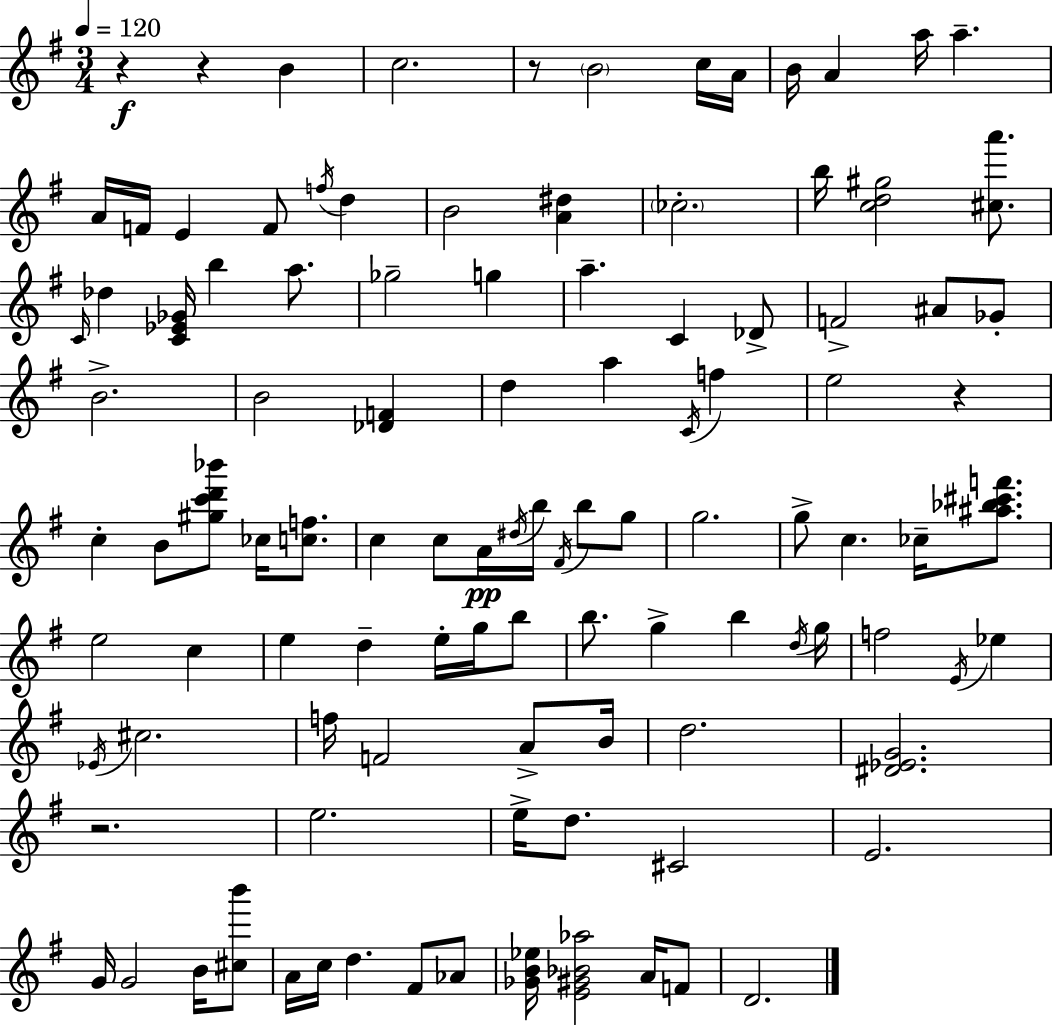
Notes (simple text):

R/q R/q B4/q C5/h. R/e B4/h C5/s A4/s B4/s A4/q A5/s A5/q. A4/s F4/s E4/q F4/e {F5/s} D5/q B4/h [A4,D#5]/q Cb5/h. B5/s [C5,D5,G#5]/h [C#5,A6]/e. {C4/s} Db5/q [C4,Eb4,Gb4]/s B5/q A5/e. Gb5/h G5/q A5/q. C4/q Db4/e F4/h A#4/e Gb4/e B4/h. B4/h [Db4,F4]/q D5/q A5/q {C4/s} F5/q E5/h R/q C5/q B4/e [G#5,C6,D6,Bb6]/e Cb5/s [C5,F5]/e. C5/q C5/e A4/s {D#5/s} B5/s {F#4/s} B5/e G5/e G5/h. G5/e C5/q. Cb5/s [A#5,Bb5,C#6,F6]/e. E5/h C5/q E5/q D5/q E5/s G5/s B5/e B5/e. G5/q B5/q {D5/s} G5/s F5/h {E4/s} Eb5/q {Eb4/s} C#5/h. F5/s F4/h A4/e B4/s D5/h. [D#4,Eb4,G4]/h. R/h. E5/h. E5/s D5/e. C#4/h E4/h. G4/s G4/h B4/s [C#5,B6]/e A4/s C5/s D5/q. F#4/e Ab4/e [Gb4,B4,Eb5]/s [E4,G#4,Bb4,Ab5]/h A4/s F4/e D4/h.